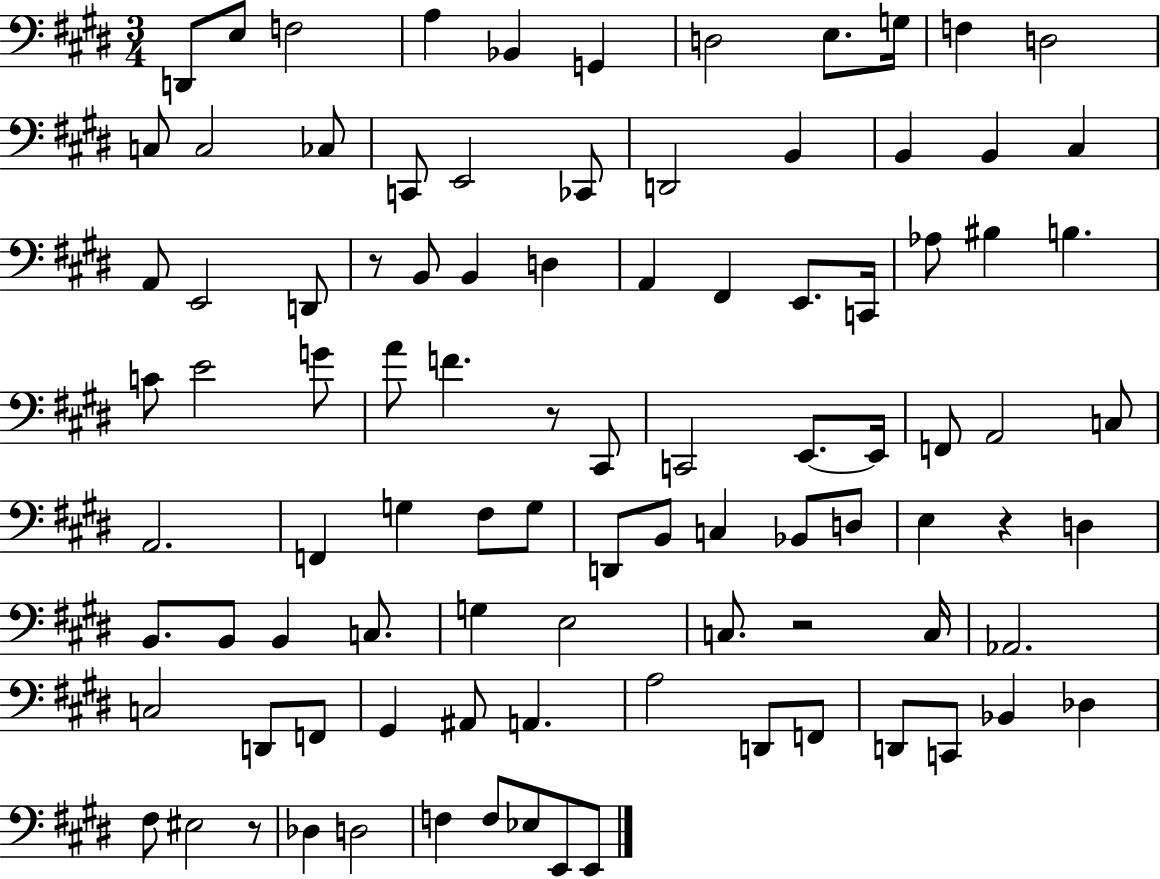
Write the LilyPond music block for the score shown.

{
  \clef bass
  \numericTimeSignature
  \time 3/4
  \key e \major
  d,8 e8 f2 | a4 bes,4 g,4 | d2 e8. g16 | f4 d2 | \break c8 c2 ces8 | c,8 e,2 ces,8 | d,2 b,4 | b,4 b,4 cis4 | \break a,8 e,2 d,8 | r8 b,8 b,4 d4 | a,4 fis,4 e,8. c,16 | aes8 bis4 b4. | \break c'8 e'2 g'8 | a'8 f'4. r8 cis,8 | c,2 e,8.~ e,16 | f,8 a,2 c8 | \break a,2. | f,4 g4 fis8 g8 | d,8 b,8 c4 bes,8 d8 | e4 r4 d4 | \break b,8. b,8 b,4 c8. | g4 e2 | c8. r2 c16 | aes,2. | \break c2 d,8 f,8 | gis,4 ais,8 a,4. | a2 d,8 f,8 | d,8 c,8 bes,4 des4 | \break fis8 eis2 r8 | des4 d2 | f4 f8 ees8 e,8 e,8 | \bar "|."
}